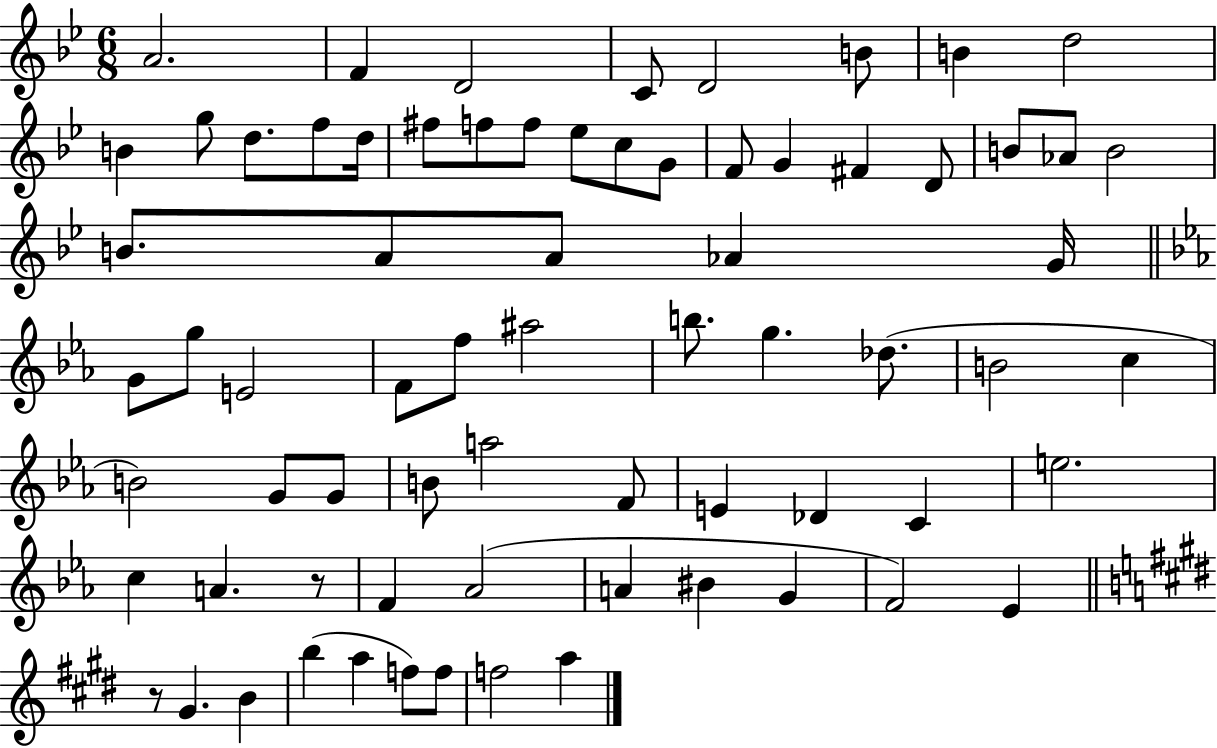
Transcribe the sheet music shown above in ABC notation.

X:1
T:
M:6/8
L:1/8
K:Bb
A6 | F2 D4 | C D4 =B | =B2 d4 |
=B2 g d3/2 f d/2 | ^f =f =f e c G | F G2 ^F2 D | =B _A =B4 |
=B3/2 A A _A2 G/2 ||
K:Cm
G g =E4 | F f ^a4 | =b3/2 g3 (_d3/2 | =B4 c2 |
=B4) G G | =B =a4 F | =E2 _D2 C2 | =e6 |
c2 =A3 z | F2 (A4 | =A2 ^B2 G2 | F4) E2 ||
K:E
z G3 B2 | (b2 a2 =f) =f | =f4 a2 |]